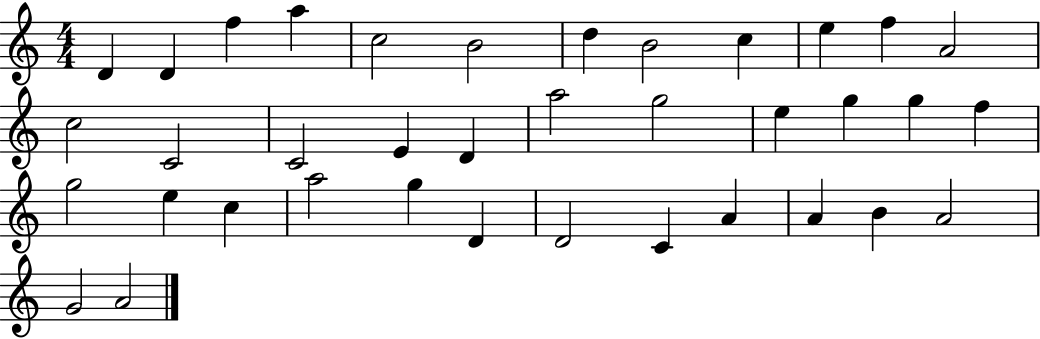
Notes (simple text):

D4/q D4/q F5/q A5/q C5/h B4/h D5/q B4/h C5/q E5/q F5/q A4/h C5/h C4/h C4/h E4/q D4/q A5/h G5/h E5/q G5/q G5/q F5/q G5/h E5/q C5/q A5/h G5/q D4/q D4/h C4/q A4/q A4/q B4/q A4/h G4/h A4/h